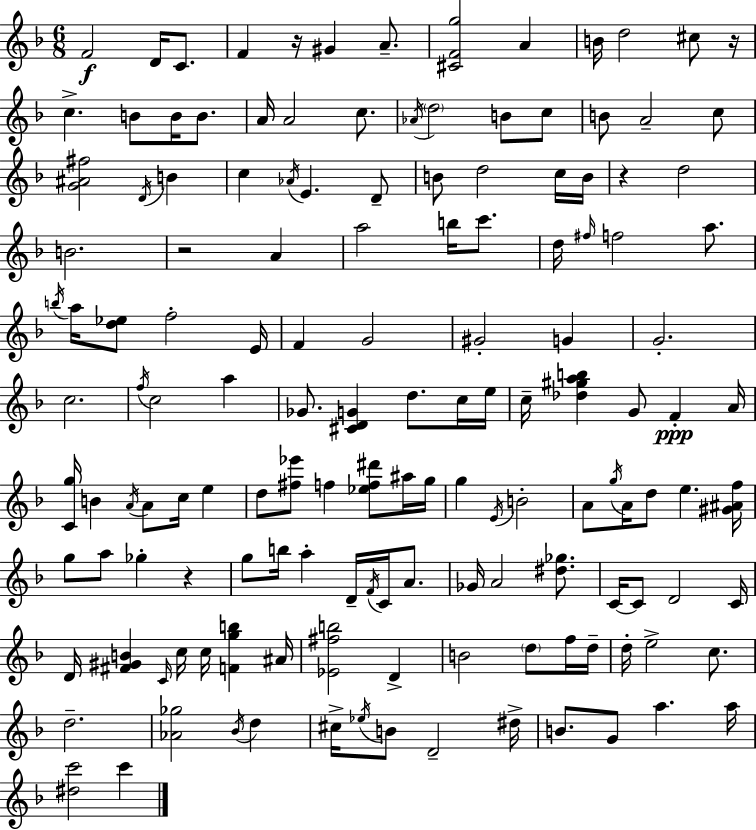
X:1
T:
M:6/8
L:1/8
K:F
!f!F4 D/2 C3/2 | F2 z/2 ^G2 !tenuto!A3/2 | [^CFg]4 A2 | =B/2 d4 ^c z/2 |
!accent!c3 =B =B/2 =B3/2 | A/2 A4 c3/2 | {/_A/2} d4 =B c | =B !tenuto!A4 c |
[G^A^f]4 {/D/2} =B2 | c2 {/_A/2} E3 !tenuto!D | =B d4 c/2 =B/2 | z2 d4 |
=B6 | z4 A2 | a4 =b/2 c'3/2 | d/2 {^f/2} =f4 a3/2 |
{/=b/2} a/2 [d_e] .f4 =E/2 | F2 G4 | .^G4 =G2 | .G6 |
c6 | {/f/2} c4 a2 | _G3/2 [^CD=G]2 d3/2 =c/2 e/2 | !tenuto!c/2 [_d^ga=b]2 =G !ppp!.F2 A/2 |
[Cg]/2 =B2 {/A/2} A c/2 e2 | d [^f_e'] =f2 [_e=f^d'] ^a/2 g/2 | g2 {/E/2} .=B4 | A {/g/2} A/2 d e3 [^G^Af]/2 |
g a ._g2 z2 | g =b/2 .a2 !tenuto!D/2 {/F/2} C/2 A3/2 | _G/2 A4 [^d_g]3/2 | C/2- C D4 C/2 |
D/2 [^F^G=B]2 {C/2} c/2 c/2 [=F=g=b]2 ^A/2 | [_E^f=b]4 !accent!D2 | =B4 d f/2 !tenuto!d/2 | .d/2 !accent!e4 c3/2 |
!tenuto!d6 | [_A_g]4 {/B/2} d2 | !accent!^c/2 {/_e/2} =B !tenuto!D4 !accent!^d/2 | =B3/2 G a3 a/2 |
[^dc']4 c'2 |]